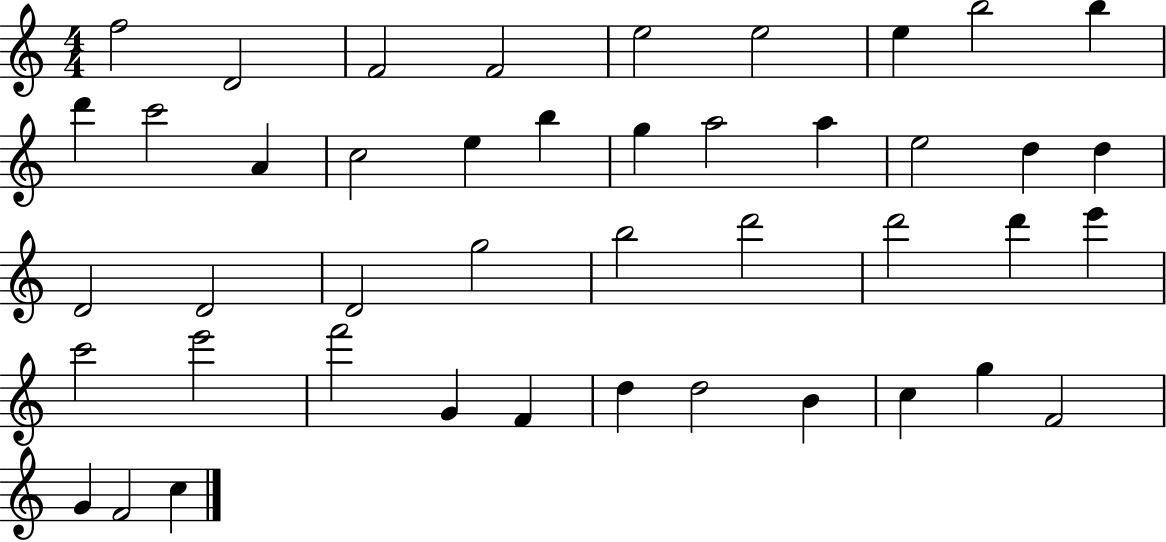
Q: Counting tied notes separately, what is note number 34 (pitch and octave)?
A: G4